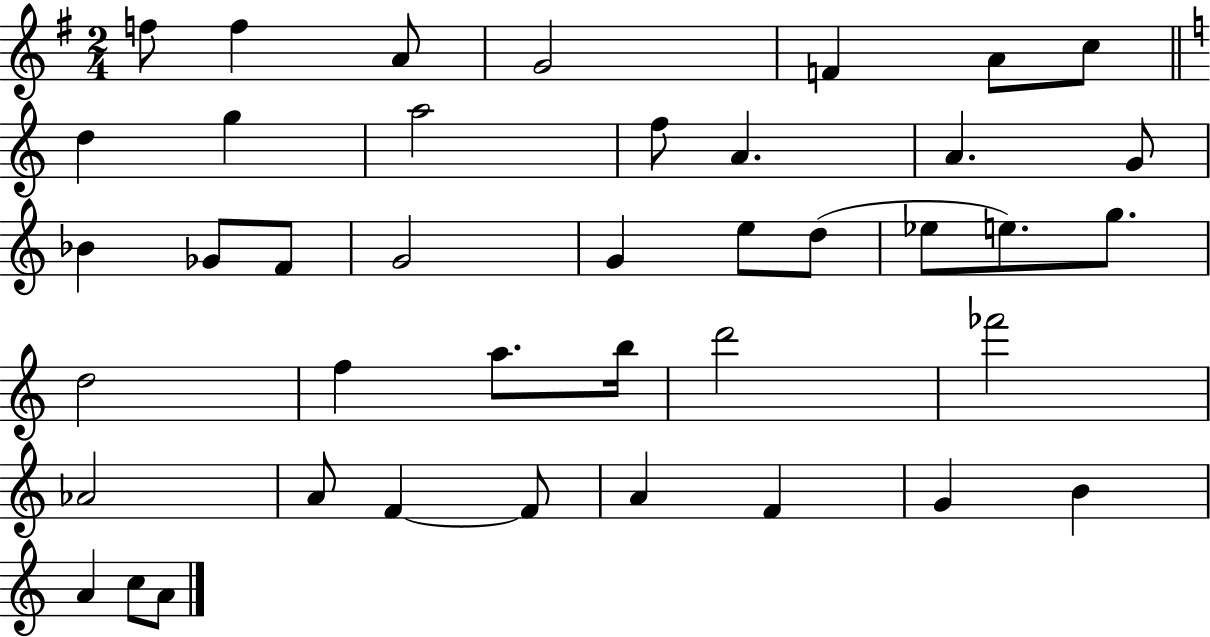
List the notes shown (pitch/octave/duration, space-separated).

F5/e F5/q A4/e G4/h F4/q A4/e C5/e D5/q G5/q A5/h F5/e A4/q. A4/q. G4/e Bb4/q Gb4/e F4/e G4/h G4/q E5/e D5/e Eb5/e E5/e. G5/e. D5/h F5/q A5/e. B5/s D6/h Fb6/h Ab4/h A4/e F4/q F4/e A4/q F4/q G4/q B4/q A4/q C5/e A4/e